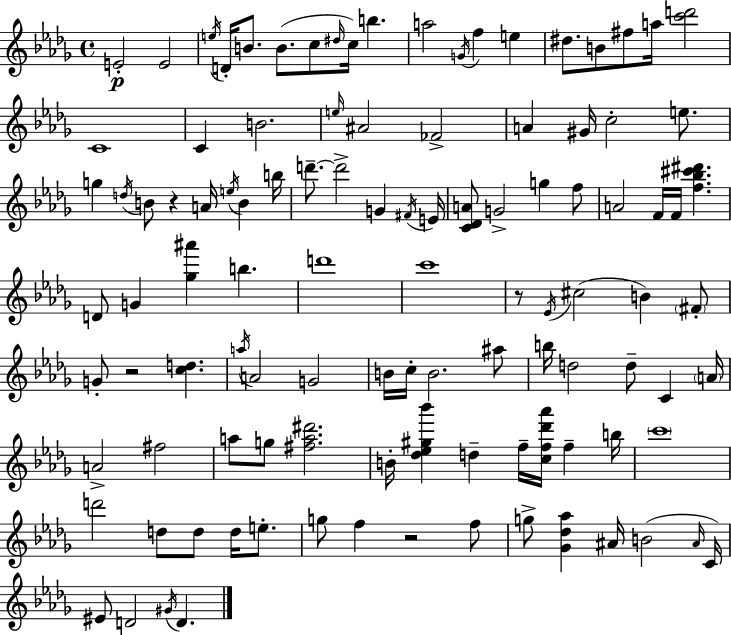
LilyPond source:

{
  \clef treble
  \time 4/4
  \defaultTimeSignature
  \key bes \minor
  e'2-.\p e'2 | \acciaccatura { e''16 } d'16-. b'8. b'8.( c''8 \grace { dis''16 } c''16) b''4. | a''2 \acciaccatura { g'16 } f''4 e''4 | dis''8. b'8 fis''8 a''16 <c''' d'''>2 | \break c'1 | c'4 b'2. | \grace { e''16 } ais'2 fes'2-> | a'4 gis'16 c''2-. e''8. | \break g''4 \acciaccatura { d''16 } b'8 r4 a'16 \acciaccatura { e''16 } b'4 b''16 | d'''8.--~ d'''2-> g'4 \acciaccatura { fis'16 } e'16 | <c' des' a'>8 g'2-> g''4 f''8 | a'2 f'16 f'16 <f'' bes'' cis''' dis'''>4. | \break d'8 g'4 <ges'' ais'''>4 b''4. | d'''1 | c'''1 | r8 \acciaccatura { ees'16 }( cis''2 b'4) \parenthesize fis'8-. | \break g'8-. r2 <c'' d''>4. | \acciaccatura { a''16 } a'2 g'2 | b'16 c''16-. b'2. ais''8 | b''16 d''2 d''8-- c'4 \parenthesize a'16 | \break a'2-> fis''2 | a''8 g''8 <fis'' a'' dis'''>2. | b'16-. <des'' ees'' gis'' bes'''>4 d''4-- f''16-- <c'' f'' des''' aes'''>16 f''4-- b''16 | \parenthesize c'''1 | \break d'''2 d''8 d''8 d''16 e''8.-. | g''8 f''4 r2 f''8 | g''8-> <ges' des'' aes''>4 ais'16 b'2( \grace { ais'16 } c'16) | eis'8 d'2 \acciaccatura { gis'16 } d'4. | \break \bar "|."
}